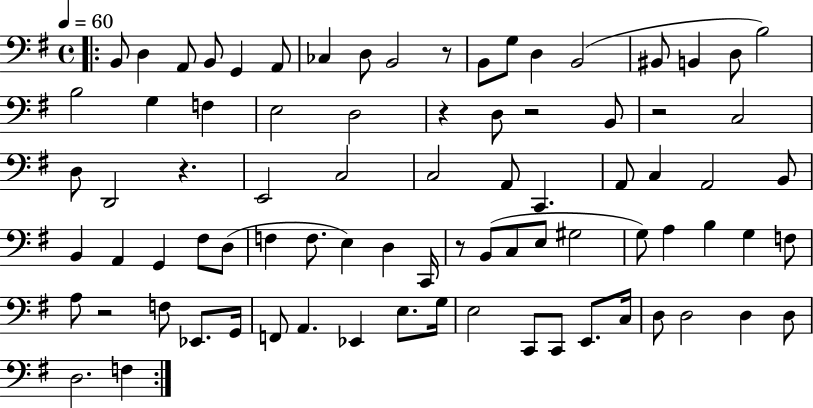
B2/e D3/q A2/e B2/e G2/q A2/e Cb3/q D3/e B2/h R/e B2/e G3/e D3/q B2/h B#2/e B2/q D3/e B3/h B3/h G3/q F3/q E3/h D3/h R/q D3/e R/h B2/e R/h C3/h D3/e D2/h R/q. E2/h C3/h C3/h A2/e C2/q. A2/e C3/q A2/h B2/e B2/q A2/q G2/q F#3/e D3/e F3/q F3/e. E3/q D3/q C2/s R/e B2/e C3/e E3/e G#3/h G3/e A3/q B3/q G3/q F3/e A3/e R/h F3/e Eb2/e. G2/s F2/e A2/q. Eb2/q E3/e. G3/s E3/h C2/e C2/e E2/e. C3/s D3/e D3/h D3/q D3/e D3/h. F3/q